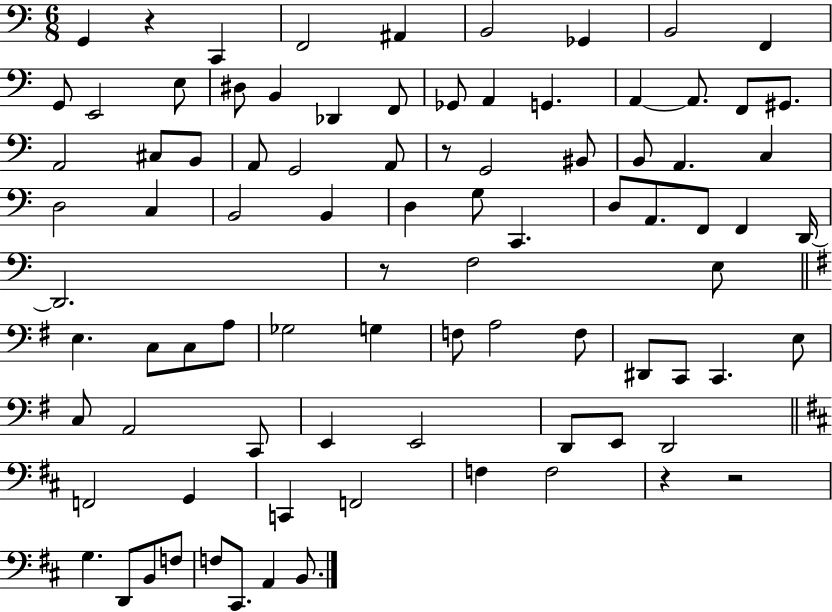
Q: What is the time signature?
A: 6/8